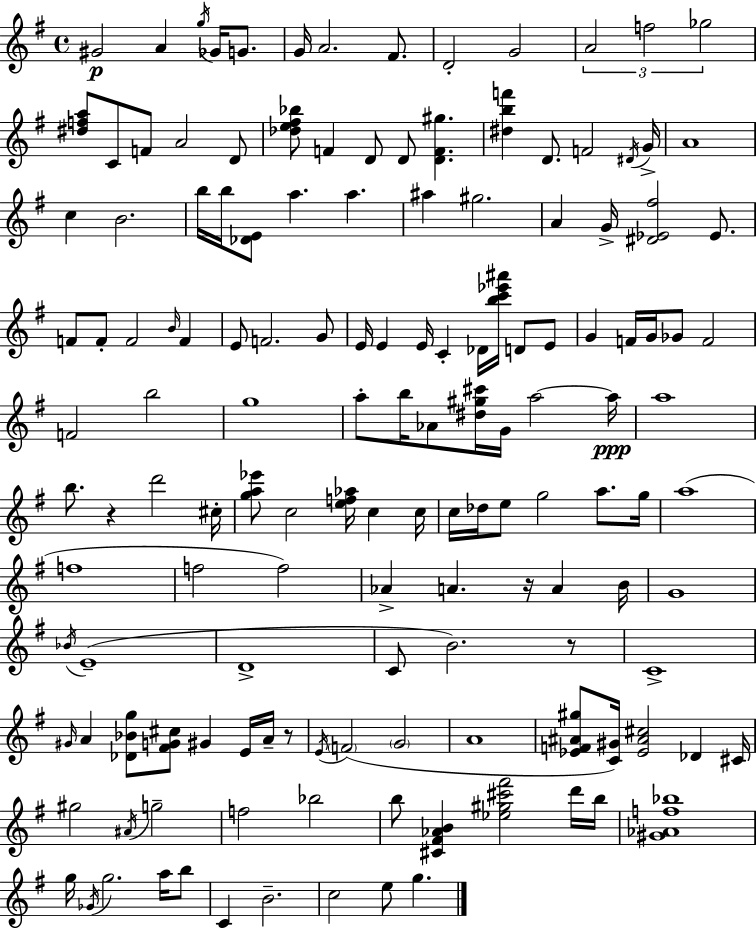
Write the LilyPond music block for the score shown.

{
  \clef treble
  \time 4/4
  \defaultTimeSignature
  \key e \minor
  gis'2\p a'4 \acciaccatura { g''16 } ges'16 g'8. | g'16 a'2. fis'8. | d'2-. g'2 | \tuplet 3/2 { a'2 f''2 ges''2 } | \break <dis'' f'' a''>8 c'8 f'8 a'2 d'8 | <des'' e'' fis'' bes''>8 f'4 d'8 d'8 <d' f' gis''>4. | <dis'' b'' f'''>4 d'8. f'2 \acciaccatura { dis'16 } g'16-> | a'1 | \break c''4 b'2. | b''16 b''16 <des' e'>8 a''4. a''4. | ais''4 gis''2. | a'4 g'16-> <dis' ees' fis''>2 ees'8. | \break f'8 f'8-. f'2 \grace { b'16 } f'4 | e'8 f'2. g'8 | e'16 e'4 e'16 c'4-. des'16 <b'' c''' ees''' ais'''>16 d'8 e'8 | g'4 f'16 g'16 ges'8 f'2 | \break f'2 b''2 | g''1 | a''8-. b''16 aes'8 <dis'' gis'' cis'''>16 g'16 a''2~ a''16\ppp | a''1 | \break b''8. r4 d'''2 cis''16-. | <g'' a'' ees'''>8 c''2 <e'' f'' aes''>16 c''4 c''16 | c''16 des''16 e''8 g''2 a''8. g''16 | a''1( | \break f''1 | f''2 f''2) | aes'4-> a'4. r16 a'4 b'16 | g'1 | \break \acciaccatura { bes'16 }( e'1-- | d'1-> | c'8 b'2.) r8 | c'1-> | \break \grace { gis'16 } a'4 <des' bes' g''>8 <fis' g' cis''>8 gis'4 e'16 a'16-- r8 | \acciaccatura { e'16 }( \parenthesize f'2 \parenthesize g'2 | a'1 | <ees' f' ais' gis''>8 <c' gis'>16) <ees' ais' cis''>2 des'4 cis'16 | \break gis''2 \acciaccatura { ais'16 } g''2-- | f''2 bes''2 | b''8 <cis' fis' aes' b'>4 <ees'' gis'' cis''' fis'''>2 d'''16 b''16 | <gis' aes' f'' bes''>1 | \break g''16 \acciaccatura { ges'16 } g''2. a''16 b''8 | c'4 b'2.-- | c''2 e''8 g''4. | \bar "|."
}